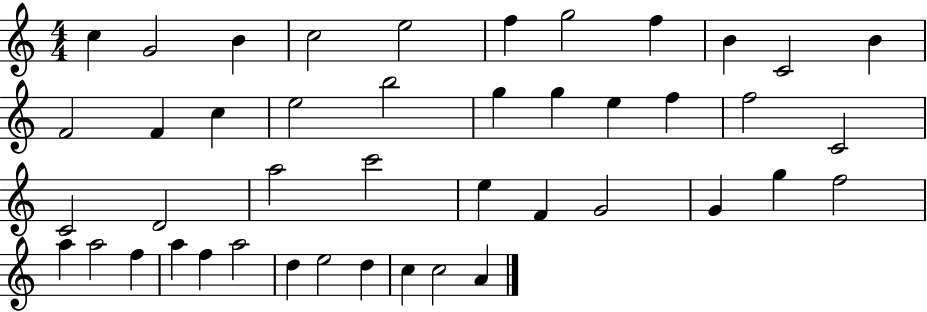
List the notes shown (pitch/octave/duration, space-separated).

C5/q G4/h B4/q C5/h E5/h F5/q G5/h F5/q B4/q C4/h B4/q F4/h F4/q C5/q E5/h B5/h G5/q G5/q E5/q F5/q F5/h C4/h C4/h D4/h A5/h C6/h E5/q F4/q G4/h G4/q G5/q F5/h A5/q A5/h F5/q A5/q F5/q A5/h D5/q E5/h D5/q C5/q C5/h A4/q